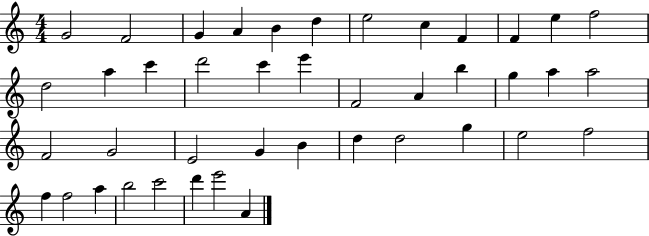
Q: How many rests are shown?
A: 0